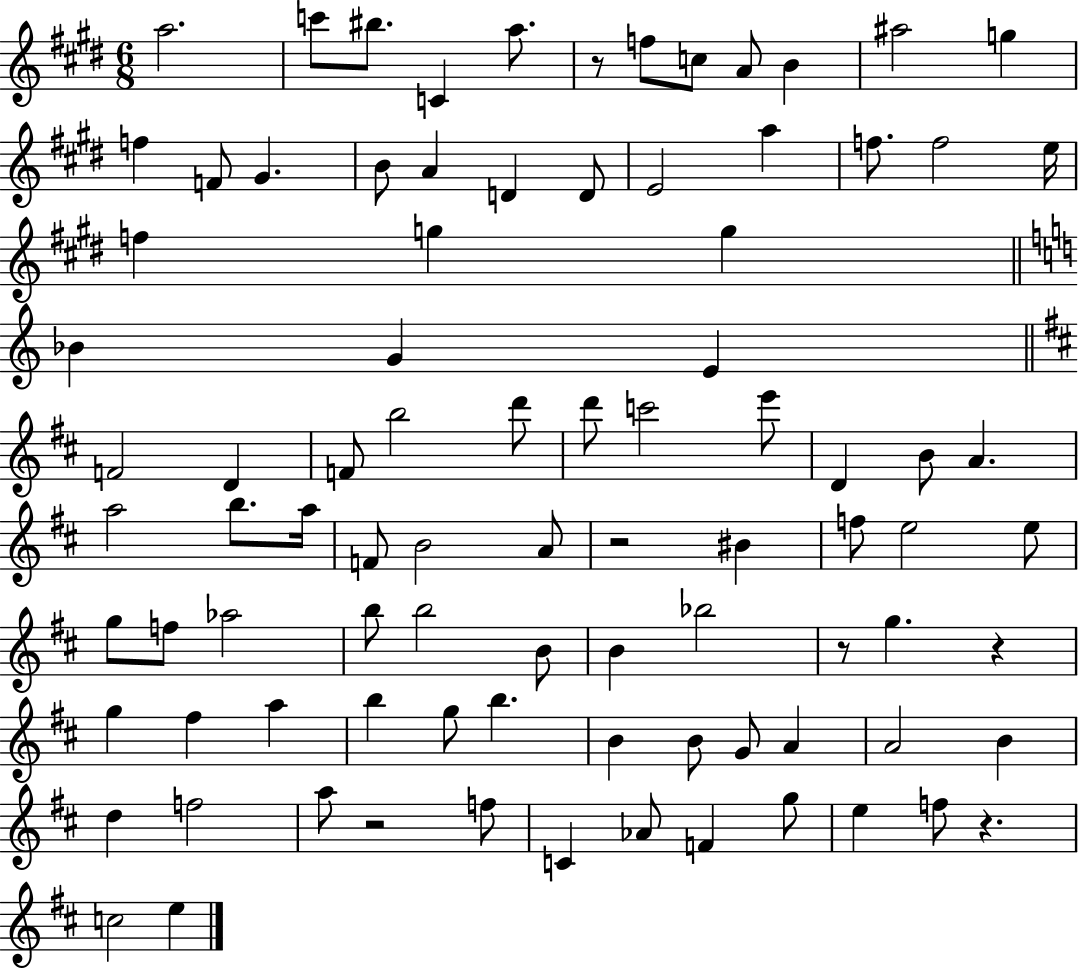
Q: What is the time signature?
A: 6/8